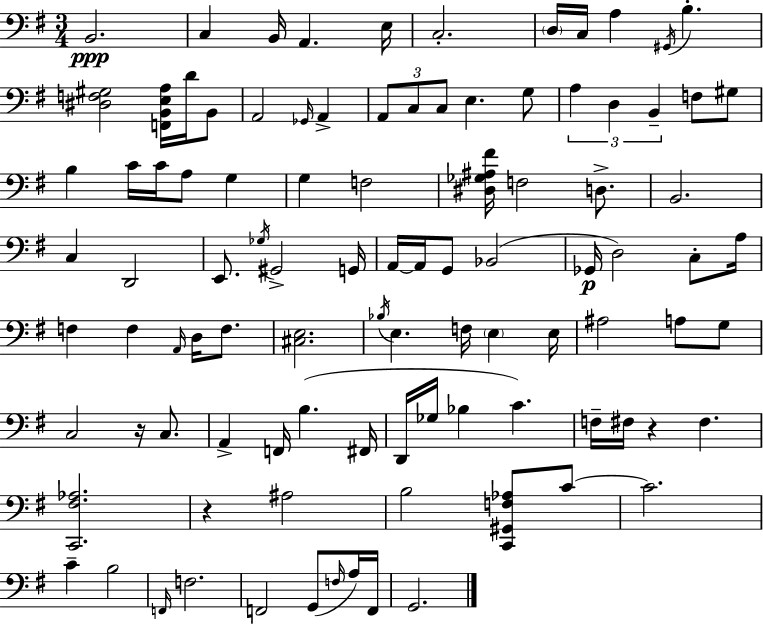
B2/h. C3/q B2/s A2/q. E3/s C3/h. D3/s C3/s A3/q {G#2/s} B3/q. [D#3,F3,G#3]/h [F2,B2,E3,A3]/s D4/s B2/e A2/h {Gb2/s} A2/q 3(A2/e C3/e C3/e) E3/q. G3/e 3(A3/q D3/q B2/q) F3/e G#3/e B3/q C4/s C4/s A3/e G3/q G3/q F3/h [D#3,Gb3,A#3,F#4]/s F3/h D3/e. B2/h. C3/q D2/h E2/e. {Gb3/s} G#2/h G2/s A2/s A2/s G2/e Bb2/h Gb2/s D3/h C3/e A3/s F3/q F3/q {A2/s} D3/s F3/e. [C#3,E3]/h. {Bb3/s} E3/q. F3/s E3/q E3/s A#3/h A3/e G3/e C3/h R/s C3/e. A2/q F2/s B3/q. F#2/s D2/s Gb3/s Bb3/q C4/q. F3/s F#3/s R/q F#3/q. [C2,F#3,Ab3]/h. R/q A#3/h B3/h [C2,G#2,F3,Ab3]/e C4/e C4/h. C4/q B3/h {F2/s} F3/h. F2/h G2/e {F3/s} A3/s F2/s G2/h.